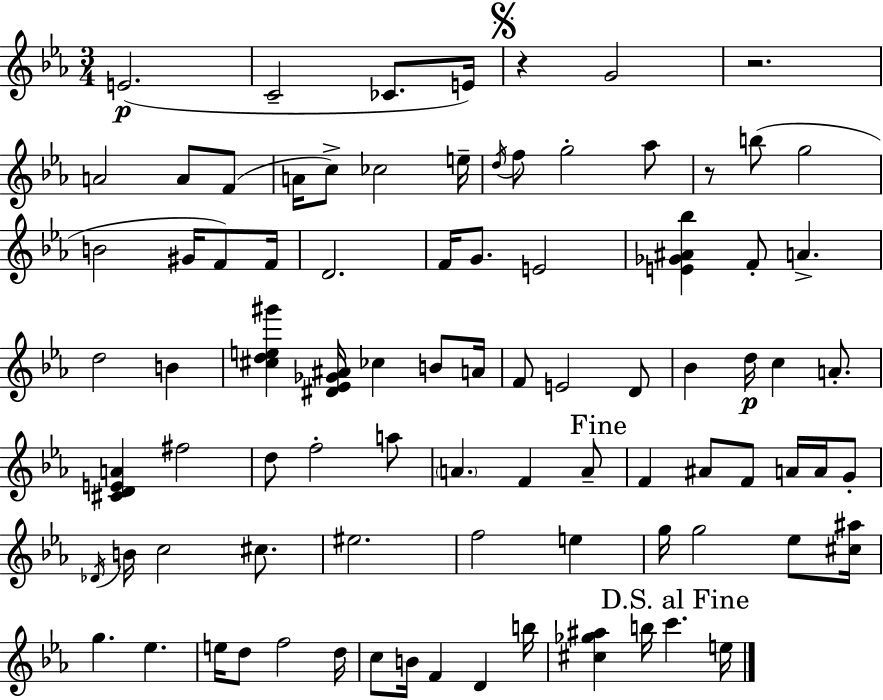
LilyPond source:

{
  \clef treble
  \numericTimeSignature
  \time 3/4
  \key c \minor
  e'2.(\p | c'2-- ces'8. e'16) | \mark \markup { \musicglyph "scripts.segno" } r4 g'2 | r2. | \break a'2 a'8 f'8( | a'16 c''8->) ces''2 e''16-- | \acciaccatura { d''16 } f''8 g''2-. aes''8 | r8 b''8( g''2 | \break b'2 gis'16 f'8) f'16 | d'2. | f'16 g'8. e'2 | <e' ges' ais' bes''>4 f'8-. a'4.-> | \break d''2 b'4 | <cis'' d'' e'' gis'''>4 <dis' ees' ges' ais'>16 ces''4 b'8 a'16 | f'8 e'2 d'8 | bes'4 d''16\p c''4 a'8.-. | \break <cis' d' e' a'>4 fis''2 | d''8 f''2-. a''8 | \parenthesize a'4. f'4 a'8-- | \once \override Score.RehearsalMark.break-visibility = #begin-of-line-invisible \once \override Score.RehearsalMark.self-alignment-X = #RIGHT \mark "Fine" f'4 ais'8 f'8 a'16 a'16 g'8-. | \break \acciaccatura { des'16 } b'16 c''2 cis''8. | eis''2. | f''2 e''4 | g''16 g''2 ees''8 <cis'' ais''>16 | \break g''4. ees''4. | e''16 d''8 f''2 d''16 | c''8 b'16 f'4 d'4 b''16 | <cis'' ges'' ais''>4 b''16 c'''4. e''16 | \break \once \override Score.RehearsalMark.break-visibility = #begin-of-line-invisible \once \override Score.RehearsalMark.self-alignment-X = #RIGHT \mark "D.S. al Fine" \bar "|."
}